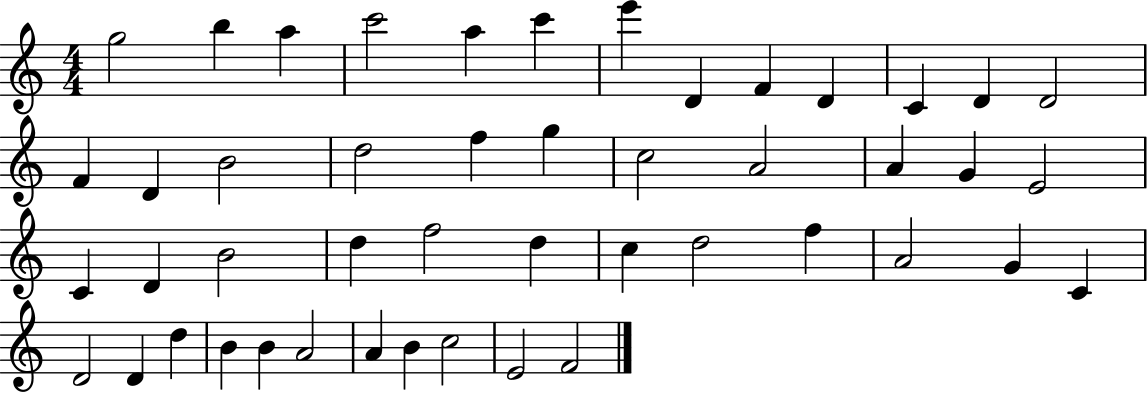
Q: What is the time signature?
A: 4/4